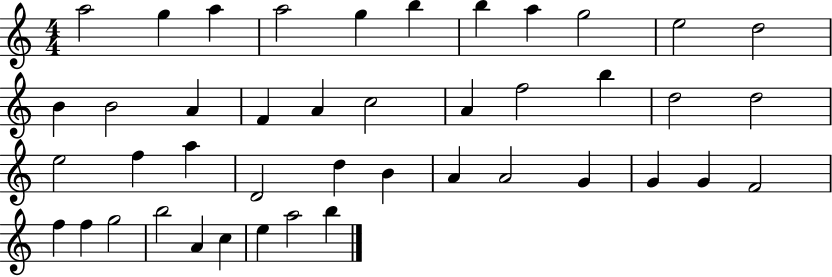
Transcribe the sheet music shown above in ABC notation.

X:1
T:
M:4/4
L:1/8
K:C
a4 g2 a2 | a4 g2 b2 | b2 a2 g4 | e4 d4 |
B2 B4 A2 | F2 A2 c4 | A2 f4 b2 | d4 d4 |
e4 f2 a2 | D4 d2 B2 | A2 A4 G2 | G2 G2 F4 |
f2 f2 g4 | b4 A2 c2 | e2 a4 b2 |]